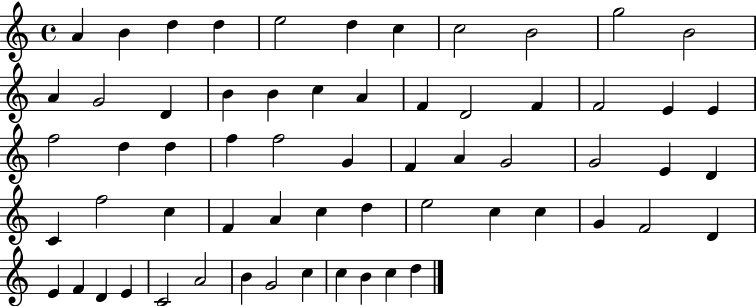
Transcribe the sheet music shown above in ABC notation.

X:1
T:
M:C
L:1/8
K:C
A2 B2 d2 d2 | e4 d2 c2 | c4 B4 | g4 B4 |
A2 G4 D2 | B2 B2 c2 A2 | F2 D4 F2 | F4 E2 E2 |
f4 d2 d2 | f2 f4 G2 | F2 A2 G4 | G4 E2 D2 |
C2 f4 c2 | F2 A2 c2 d2 | e4 c2 c2 | G2 F4 D2 |
E2 F2 D2 E2 | C4 A4 | B2 G4 c2 | c2 B2 c2 d2 |]